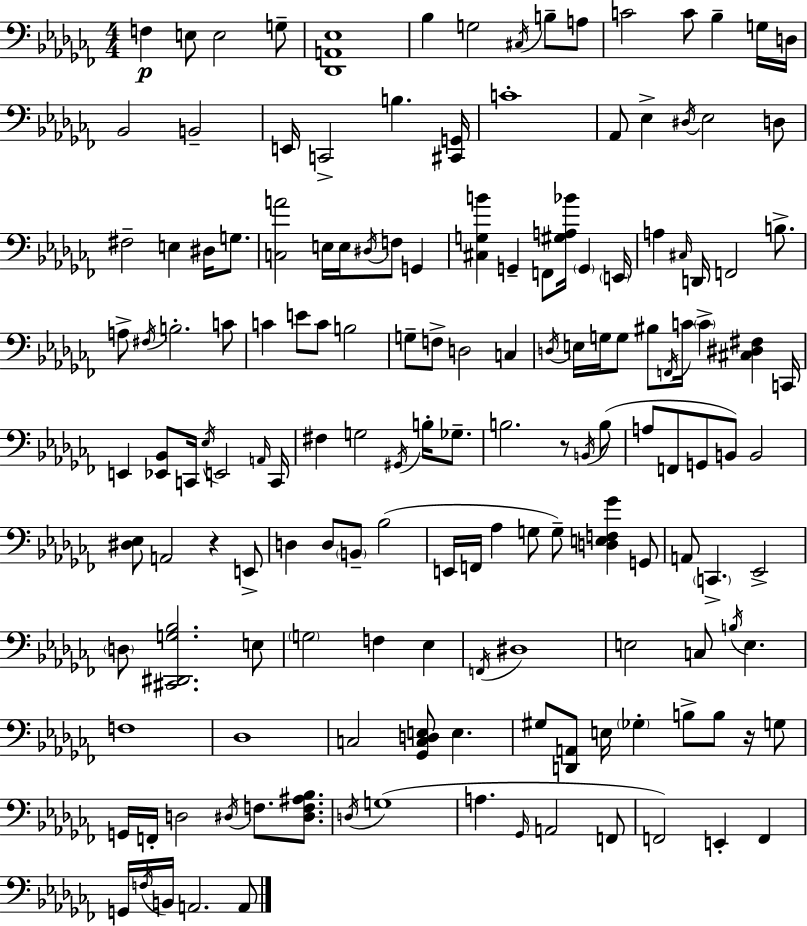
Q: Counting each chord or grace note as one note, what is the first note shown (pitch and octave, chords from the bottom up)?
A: F3